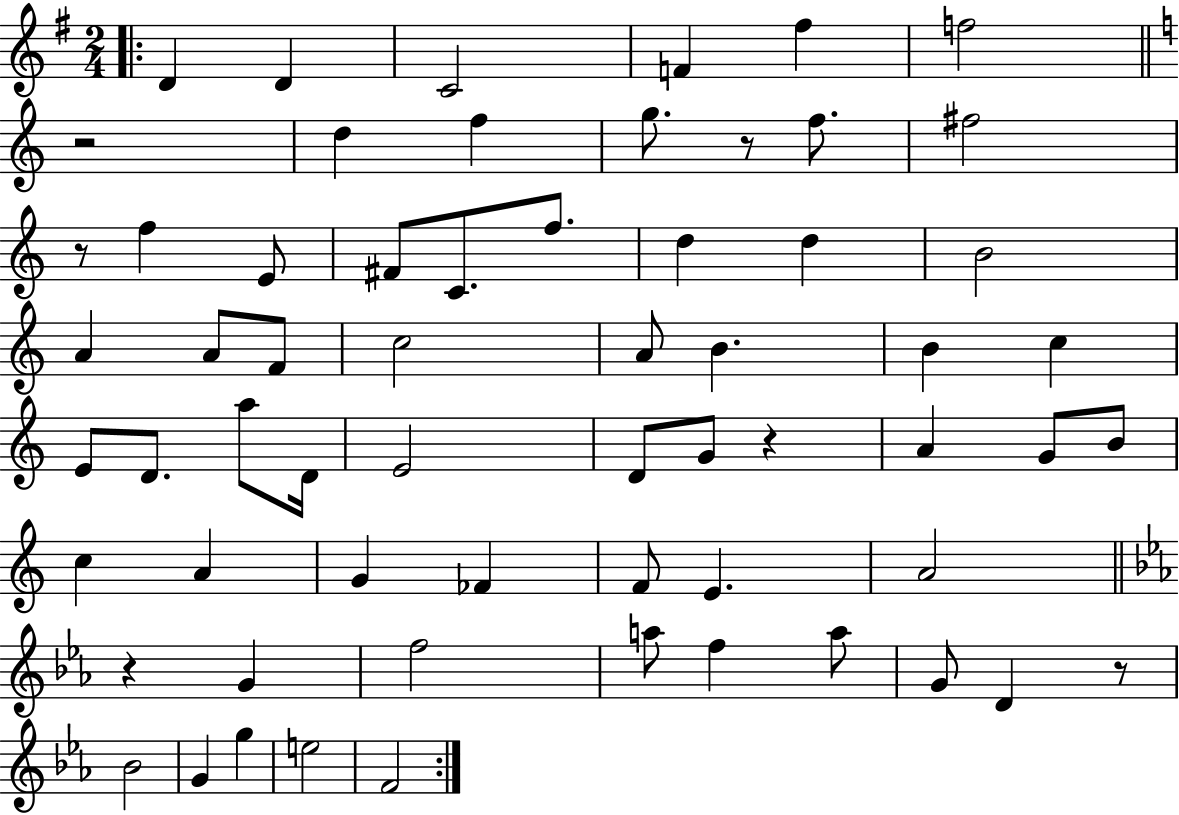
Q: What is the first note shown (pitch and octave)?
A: D4